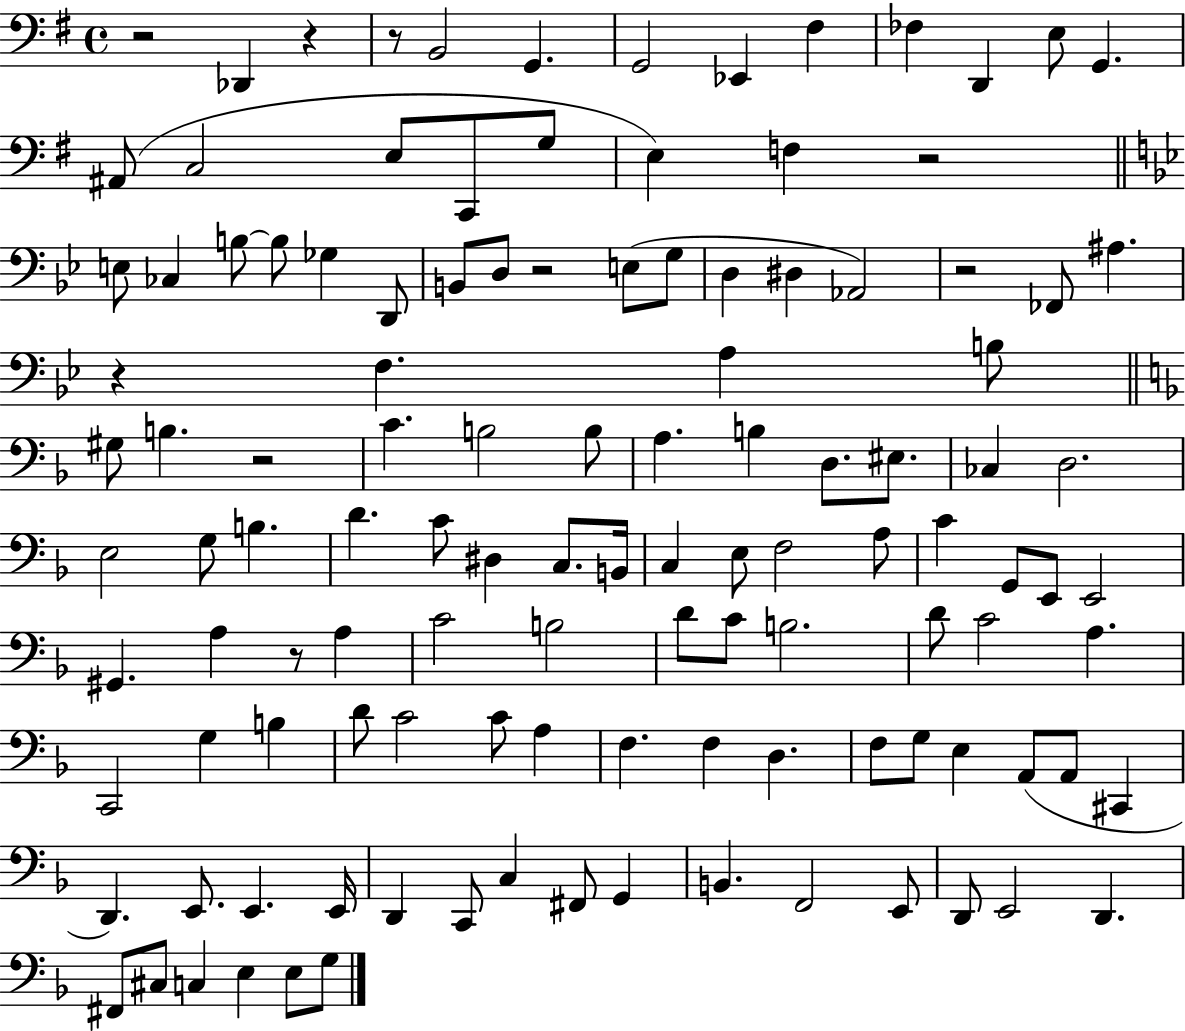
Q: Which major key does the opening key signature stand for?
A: G major